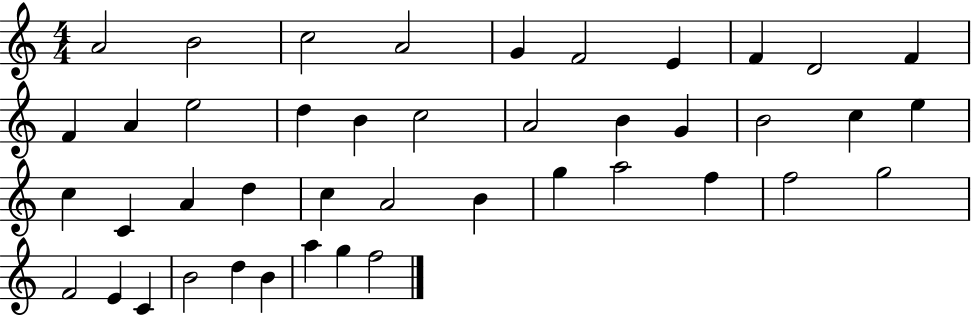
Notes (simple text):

A4/h B4/h C5/h A4/h G4/q F4/h E4/q F4/q D4/h F4/q F4/q A4/q E5/h D5/q B4/q C5/h A4/h B4/q G4/q B4/h C5/q E5/q C5/q C4/q A4/q D5/q C5/q A4/h B4/q G5/q A5/h F5/q F5/h G5/h F4/h E4/q C4/q B4/h D5/q B4/q A5/q G5/q F5/h